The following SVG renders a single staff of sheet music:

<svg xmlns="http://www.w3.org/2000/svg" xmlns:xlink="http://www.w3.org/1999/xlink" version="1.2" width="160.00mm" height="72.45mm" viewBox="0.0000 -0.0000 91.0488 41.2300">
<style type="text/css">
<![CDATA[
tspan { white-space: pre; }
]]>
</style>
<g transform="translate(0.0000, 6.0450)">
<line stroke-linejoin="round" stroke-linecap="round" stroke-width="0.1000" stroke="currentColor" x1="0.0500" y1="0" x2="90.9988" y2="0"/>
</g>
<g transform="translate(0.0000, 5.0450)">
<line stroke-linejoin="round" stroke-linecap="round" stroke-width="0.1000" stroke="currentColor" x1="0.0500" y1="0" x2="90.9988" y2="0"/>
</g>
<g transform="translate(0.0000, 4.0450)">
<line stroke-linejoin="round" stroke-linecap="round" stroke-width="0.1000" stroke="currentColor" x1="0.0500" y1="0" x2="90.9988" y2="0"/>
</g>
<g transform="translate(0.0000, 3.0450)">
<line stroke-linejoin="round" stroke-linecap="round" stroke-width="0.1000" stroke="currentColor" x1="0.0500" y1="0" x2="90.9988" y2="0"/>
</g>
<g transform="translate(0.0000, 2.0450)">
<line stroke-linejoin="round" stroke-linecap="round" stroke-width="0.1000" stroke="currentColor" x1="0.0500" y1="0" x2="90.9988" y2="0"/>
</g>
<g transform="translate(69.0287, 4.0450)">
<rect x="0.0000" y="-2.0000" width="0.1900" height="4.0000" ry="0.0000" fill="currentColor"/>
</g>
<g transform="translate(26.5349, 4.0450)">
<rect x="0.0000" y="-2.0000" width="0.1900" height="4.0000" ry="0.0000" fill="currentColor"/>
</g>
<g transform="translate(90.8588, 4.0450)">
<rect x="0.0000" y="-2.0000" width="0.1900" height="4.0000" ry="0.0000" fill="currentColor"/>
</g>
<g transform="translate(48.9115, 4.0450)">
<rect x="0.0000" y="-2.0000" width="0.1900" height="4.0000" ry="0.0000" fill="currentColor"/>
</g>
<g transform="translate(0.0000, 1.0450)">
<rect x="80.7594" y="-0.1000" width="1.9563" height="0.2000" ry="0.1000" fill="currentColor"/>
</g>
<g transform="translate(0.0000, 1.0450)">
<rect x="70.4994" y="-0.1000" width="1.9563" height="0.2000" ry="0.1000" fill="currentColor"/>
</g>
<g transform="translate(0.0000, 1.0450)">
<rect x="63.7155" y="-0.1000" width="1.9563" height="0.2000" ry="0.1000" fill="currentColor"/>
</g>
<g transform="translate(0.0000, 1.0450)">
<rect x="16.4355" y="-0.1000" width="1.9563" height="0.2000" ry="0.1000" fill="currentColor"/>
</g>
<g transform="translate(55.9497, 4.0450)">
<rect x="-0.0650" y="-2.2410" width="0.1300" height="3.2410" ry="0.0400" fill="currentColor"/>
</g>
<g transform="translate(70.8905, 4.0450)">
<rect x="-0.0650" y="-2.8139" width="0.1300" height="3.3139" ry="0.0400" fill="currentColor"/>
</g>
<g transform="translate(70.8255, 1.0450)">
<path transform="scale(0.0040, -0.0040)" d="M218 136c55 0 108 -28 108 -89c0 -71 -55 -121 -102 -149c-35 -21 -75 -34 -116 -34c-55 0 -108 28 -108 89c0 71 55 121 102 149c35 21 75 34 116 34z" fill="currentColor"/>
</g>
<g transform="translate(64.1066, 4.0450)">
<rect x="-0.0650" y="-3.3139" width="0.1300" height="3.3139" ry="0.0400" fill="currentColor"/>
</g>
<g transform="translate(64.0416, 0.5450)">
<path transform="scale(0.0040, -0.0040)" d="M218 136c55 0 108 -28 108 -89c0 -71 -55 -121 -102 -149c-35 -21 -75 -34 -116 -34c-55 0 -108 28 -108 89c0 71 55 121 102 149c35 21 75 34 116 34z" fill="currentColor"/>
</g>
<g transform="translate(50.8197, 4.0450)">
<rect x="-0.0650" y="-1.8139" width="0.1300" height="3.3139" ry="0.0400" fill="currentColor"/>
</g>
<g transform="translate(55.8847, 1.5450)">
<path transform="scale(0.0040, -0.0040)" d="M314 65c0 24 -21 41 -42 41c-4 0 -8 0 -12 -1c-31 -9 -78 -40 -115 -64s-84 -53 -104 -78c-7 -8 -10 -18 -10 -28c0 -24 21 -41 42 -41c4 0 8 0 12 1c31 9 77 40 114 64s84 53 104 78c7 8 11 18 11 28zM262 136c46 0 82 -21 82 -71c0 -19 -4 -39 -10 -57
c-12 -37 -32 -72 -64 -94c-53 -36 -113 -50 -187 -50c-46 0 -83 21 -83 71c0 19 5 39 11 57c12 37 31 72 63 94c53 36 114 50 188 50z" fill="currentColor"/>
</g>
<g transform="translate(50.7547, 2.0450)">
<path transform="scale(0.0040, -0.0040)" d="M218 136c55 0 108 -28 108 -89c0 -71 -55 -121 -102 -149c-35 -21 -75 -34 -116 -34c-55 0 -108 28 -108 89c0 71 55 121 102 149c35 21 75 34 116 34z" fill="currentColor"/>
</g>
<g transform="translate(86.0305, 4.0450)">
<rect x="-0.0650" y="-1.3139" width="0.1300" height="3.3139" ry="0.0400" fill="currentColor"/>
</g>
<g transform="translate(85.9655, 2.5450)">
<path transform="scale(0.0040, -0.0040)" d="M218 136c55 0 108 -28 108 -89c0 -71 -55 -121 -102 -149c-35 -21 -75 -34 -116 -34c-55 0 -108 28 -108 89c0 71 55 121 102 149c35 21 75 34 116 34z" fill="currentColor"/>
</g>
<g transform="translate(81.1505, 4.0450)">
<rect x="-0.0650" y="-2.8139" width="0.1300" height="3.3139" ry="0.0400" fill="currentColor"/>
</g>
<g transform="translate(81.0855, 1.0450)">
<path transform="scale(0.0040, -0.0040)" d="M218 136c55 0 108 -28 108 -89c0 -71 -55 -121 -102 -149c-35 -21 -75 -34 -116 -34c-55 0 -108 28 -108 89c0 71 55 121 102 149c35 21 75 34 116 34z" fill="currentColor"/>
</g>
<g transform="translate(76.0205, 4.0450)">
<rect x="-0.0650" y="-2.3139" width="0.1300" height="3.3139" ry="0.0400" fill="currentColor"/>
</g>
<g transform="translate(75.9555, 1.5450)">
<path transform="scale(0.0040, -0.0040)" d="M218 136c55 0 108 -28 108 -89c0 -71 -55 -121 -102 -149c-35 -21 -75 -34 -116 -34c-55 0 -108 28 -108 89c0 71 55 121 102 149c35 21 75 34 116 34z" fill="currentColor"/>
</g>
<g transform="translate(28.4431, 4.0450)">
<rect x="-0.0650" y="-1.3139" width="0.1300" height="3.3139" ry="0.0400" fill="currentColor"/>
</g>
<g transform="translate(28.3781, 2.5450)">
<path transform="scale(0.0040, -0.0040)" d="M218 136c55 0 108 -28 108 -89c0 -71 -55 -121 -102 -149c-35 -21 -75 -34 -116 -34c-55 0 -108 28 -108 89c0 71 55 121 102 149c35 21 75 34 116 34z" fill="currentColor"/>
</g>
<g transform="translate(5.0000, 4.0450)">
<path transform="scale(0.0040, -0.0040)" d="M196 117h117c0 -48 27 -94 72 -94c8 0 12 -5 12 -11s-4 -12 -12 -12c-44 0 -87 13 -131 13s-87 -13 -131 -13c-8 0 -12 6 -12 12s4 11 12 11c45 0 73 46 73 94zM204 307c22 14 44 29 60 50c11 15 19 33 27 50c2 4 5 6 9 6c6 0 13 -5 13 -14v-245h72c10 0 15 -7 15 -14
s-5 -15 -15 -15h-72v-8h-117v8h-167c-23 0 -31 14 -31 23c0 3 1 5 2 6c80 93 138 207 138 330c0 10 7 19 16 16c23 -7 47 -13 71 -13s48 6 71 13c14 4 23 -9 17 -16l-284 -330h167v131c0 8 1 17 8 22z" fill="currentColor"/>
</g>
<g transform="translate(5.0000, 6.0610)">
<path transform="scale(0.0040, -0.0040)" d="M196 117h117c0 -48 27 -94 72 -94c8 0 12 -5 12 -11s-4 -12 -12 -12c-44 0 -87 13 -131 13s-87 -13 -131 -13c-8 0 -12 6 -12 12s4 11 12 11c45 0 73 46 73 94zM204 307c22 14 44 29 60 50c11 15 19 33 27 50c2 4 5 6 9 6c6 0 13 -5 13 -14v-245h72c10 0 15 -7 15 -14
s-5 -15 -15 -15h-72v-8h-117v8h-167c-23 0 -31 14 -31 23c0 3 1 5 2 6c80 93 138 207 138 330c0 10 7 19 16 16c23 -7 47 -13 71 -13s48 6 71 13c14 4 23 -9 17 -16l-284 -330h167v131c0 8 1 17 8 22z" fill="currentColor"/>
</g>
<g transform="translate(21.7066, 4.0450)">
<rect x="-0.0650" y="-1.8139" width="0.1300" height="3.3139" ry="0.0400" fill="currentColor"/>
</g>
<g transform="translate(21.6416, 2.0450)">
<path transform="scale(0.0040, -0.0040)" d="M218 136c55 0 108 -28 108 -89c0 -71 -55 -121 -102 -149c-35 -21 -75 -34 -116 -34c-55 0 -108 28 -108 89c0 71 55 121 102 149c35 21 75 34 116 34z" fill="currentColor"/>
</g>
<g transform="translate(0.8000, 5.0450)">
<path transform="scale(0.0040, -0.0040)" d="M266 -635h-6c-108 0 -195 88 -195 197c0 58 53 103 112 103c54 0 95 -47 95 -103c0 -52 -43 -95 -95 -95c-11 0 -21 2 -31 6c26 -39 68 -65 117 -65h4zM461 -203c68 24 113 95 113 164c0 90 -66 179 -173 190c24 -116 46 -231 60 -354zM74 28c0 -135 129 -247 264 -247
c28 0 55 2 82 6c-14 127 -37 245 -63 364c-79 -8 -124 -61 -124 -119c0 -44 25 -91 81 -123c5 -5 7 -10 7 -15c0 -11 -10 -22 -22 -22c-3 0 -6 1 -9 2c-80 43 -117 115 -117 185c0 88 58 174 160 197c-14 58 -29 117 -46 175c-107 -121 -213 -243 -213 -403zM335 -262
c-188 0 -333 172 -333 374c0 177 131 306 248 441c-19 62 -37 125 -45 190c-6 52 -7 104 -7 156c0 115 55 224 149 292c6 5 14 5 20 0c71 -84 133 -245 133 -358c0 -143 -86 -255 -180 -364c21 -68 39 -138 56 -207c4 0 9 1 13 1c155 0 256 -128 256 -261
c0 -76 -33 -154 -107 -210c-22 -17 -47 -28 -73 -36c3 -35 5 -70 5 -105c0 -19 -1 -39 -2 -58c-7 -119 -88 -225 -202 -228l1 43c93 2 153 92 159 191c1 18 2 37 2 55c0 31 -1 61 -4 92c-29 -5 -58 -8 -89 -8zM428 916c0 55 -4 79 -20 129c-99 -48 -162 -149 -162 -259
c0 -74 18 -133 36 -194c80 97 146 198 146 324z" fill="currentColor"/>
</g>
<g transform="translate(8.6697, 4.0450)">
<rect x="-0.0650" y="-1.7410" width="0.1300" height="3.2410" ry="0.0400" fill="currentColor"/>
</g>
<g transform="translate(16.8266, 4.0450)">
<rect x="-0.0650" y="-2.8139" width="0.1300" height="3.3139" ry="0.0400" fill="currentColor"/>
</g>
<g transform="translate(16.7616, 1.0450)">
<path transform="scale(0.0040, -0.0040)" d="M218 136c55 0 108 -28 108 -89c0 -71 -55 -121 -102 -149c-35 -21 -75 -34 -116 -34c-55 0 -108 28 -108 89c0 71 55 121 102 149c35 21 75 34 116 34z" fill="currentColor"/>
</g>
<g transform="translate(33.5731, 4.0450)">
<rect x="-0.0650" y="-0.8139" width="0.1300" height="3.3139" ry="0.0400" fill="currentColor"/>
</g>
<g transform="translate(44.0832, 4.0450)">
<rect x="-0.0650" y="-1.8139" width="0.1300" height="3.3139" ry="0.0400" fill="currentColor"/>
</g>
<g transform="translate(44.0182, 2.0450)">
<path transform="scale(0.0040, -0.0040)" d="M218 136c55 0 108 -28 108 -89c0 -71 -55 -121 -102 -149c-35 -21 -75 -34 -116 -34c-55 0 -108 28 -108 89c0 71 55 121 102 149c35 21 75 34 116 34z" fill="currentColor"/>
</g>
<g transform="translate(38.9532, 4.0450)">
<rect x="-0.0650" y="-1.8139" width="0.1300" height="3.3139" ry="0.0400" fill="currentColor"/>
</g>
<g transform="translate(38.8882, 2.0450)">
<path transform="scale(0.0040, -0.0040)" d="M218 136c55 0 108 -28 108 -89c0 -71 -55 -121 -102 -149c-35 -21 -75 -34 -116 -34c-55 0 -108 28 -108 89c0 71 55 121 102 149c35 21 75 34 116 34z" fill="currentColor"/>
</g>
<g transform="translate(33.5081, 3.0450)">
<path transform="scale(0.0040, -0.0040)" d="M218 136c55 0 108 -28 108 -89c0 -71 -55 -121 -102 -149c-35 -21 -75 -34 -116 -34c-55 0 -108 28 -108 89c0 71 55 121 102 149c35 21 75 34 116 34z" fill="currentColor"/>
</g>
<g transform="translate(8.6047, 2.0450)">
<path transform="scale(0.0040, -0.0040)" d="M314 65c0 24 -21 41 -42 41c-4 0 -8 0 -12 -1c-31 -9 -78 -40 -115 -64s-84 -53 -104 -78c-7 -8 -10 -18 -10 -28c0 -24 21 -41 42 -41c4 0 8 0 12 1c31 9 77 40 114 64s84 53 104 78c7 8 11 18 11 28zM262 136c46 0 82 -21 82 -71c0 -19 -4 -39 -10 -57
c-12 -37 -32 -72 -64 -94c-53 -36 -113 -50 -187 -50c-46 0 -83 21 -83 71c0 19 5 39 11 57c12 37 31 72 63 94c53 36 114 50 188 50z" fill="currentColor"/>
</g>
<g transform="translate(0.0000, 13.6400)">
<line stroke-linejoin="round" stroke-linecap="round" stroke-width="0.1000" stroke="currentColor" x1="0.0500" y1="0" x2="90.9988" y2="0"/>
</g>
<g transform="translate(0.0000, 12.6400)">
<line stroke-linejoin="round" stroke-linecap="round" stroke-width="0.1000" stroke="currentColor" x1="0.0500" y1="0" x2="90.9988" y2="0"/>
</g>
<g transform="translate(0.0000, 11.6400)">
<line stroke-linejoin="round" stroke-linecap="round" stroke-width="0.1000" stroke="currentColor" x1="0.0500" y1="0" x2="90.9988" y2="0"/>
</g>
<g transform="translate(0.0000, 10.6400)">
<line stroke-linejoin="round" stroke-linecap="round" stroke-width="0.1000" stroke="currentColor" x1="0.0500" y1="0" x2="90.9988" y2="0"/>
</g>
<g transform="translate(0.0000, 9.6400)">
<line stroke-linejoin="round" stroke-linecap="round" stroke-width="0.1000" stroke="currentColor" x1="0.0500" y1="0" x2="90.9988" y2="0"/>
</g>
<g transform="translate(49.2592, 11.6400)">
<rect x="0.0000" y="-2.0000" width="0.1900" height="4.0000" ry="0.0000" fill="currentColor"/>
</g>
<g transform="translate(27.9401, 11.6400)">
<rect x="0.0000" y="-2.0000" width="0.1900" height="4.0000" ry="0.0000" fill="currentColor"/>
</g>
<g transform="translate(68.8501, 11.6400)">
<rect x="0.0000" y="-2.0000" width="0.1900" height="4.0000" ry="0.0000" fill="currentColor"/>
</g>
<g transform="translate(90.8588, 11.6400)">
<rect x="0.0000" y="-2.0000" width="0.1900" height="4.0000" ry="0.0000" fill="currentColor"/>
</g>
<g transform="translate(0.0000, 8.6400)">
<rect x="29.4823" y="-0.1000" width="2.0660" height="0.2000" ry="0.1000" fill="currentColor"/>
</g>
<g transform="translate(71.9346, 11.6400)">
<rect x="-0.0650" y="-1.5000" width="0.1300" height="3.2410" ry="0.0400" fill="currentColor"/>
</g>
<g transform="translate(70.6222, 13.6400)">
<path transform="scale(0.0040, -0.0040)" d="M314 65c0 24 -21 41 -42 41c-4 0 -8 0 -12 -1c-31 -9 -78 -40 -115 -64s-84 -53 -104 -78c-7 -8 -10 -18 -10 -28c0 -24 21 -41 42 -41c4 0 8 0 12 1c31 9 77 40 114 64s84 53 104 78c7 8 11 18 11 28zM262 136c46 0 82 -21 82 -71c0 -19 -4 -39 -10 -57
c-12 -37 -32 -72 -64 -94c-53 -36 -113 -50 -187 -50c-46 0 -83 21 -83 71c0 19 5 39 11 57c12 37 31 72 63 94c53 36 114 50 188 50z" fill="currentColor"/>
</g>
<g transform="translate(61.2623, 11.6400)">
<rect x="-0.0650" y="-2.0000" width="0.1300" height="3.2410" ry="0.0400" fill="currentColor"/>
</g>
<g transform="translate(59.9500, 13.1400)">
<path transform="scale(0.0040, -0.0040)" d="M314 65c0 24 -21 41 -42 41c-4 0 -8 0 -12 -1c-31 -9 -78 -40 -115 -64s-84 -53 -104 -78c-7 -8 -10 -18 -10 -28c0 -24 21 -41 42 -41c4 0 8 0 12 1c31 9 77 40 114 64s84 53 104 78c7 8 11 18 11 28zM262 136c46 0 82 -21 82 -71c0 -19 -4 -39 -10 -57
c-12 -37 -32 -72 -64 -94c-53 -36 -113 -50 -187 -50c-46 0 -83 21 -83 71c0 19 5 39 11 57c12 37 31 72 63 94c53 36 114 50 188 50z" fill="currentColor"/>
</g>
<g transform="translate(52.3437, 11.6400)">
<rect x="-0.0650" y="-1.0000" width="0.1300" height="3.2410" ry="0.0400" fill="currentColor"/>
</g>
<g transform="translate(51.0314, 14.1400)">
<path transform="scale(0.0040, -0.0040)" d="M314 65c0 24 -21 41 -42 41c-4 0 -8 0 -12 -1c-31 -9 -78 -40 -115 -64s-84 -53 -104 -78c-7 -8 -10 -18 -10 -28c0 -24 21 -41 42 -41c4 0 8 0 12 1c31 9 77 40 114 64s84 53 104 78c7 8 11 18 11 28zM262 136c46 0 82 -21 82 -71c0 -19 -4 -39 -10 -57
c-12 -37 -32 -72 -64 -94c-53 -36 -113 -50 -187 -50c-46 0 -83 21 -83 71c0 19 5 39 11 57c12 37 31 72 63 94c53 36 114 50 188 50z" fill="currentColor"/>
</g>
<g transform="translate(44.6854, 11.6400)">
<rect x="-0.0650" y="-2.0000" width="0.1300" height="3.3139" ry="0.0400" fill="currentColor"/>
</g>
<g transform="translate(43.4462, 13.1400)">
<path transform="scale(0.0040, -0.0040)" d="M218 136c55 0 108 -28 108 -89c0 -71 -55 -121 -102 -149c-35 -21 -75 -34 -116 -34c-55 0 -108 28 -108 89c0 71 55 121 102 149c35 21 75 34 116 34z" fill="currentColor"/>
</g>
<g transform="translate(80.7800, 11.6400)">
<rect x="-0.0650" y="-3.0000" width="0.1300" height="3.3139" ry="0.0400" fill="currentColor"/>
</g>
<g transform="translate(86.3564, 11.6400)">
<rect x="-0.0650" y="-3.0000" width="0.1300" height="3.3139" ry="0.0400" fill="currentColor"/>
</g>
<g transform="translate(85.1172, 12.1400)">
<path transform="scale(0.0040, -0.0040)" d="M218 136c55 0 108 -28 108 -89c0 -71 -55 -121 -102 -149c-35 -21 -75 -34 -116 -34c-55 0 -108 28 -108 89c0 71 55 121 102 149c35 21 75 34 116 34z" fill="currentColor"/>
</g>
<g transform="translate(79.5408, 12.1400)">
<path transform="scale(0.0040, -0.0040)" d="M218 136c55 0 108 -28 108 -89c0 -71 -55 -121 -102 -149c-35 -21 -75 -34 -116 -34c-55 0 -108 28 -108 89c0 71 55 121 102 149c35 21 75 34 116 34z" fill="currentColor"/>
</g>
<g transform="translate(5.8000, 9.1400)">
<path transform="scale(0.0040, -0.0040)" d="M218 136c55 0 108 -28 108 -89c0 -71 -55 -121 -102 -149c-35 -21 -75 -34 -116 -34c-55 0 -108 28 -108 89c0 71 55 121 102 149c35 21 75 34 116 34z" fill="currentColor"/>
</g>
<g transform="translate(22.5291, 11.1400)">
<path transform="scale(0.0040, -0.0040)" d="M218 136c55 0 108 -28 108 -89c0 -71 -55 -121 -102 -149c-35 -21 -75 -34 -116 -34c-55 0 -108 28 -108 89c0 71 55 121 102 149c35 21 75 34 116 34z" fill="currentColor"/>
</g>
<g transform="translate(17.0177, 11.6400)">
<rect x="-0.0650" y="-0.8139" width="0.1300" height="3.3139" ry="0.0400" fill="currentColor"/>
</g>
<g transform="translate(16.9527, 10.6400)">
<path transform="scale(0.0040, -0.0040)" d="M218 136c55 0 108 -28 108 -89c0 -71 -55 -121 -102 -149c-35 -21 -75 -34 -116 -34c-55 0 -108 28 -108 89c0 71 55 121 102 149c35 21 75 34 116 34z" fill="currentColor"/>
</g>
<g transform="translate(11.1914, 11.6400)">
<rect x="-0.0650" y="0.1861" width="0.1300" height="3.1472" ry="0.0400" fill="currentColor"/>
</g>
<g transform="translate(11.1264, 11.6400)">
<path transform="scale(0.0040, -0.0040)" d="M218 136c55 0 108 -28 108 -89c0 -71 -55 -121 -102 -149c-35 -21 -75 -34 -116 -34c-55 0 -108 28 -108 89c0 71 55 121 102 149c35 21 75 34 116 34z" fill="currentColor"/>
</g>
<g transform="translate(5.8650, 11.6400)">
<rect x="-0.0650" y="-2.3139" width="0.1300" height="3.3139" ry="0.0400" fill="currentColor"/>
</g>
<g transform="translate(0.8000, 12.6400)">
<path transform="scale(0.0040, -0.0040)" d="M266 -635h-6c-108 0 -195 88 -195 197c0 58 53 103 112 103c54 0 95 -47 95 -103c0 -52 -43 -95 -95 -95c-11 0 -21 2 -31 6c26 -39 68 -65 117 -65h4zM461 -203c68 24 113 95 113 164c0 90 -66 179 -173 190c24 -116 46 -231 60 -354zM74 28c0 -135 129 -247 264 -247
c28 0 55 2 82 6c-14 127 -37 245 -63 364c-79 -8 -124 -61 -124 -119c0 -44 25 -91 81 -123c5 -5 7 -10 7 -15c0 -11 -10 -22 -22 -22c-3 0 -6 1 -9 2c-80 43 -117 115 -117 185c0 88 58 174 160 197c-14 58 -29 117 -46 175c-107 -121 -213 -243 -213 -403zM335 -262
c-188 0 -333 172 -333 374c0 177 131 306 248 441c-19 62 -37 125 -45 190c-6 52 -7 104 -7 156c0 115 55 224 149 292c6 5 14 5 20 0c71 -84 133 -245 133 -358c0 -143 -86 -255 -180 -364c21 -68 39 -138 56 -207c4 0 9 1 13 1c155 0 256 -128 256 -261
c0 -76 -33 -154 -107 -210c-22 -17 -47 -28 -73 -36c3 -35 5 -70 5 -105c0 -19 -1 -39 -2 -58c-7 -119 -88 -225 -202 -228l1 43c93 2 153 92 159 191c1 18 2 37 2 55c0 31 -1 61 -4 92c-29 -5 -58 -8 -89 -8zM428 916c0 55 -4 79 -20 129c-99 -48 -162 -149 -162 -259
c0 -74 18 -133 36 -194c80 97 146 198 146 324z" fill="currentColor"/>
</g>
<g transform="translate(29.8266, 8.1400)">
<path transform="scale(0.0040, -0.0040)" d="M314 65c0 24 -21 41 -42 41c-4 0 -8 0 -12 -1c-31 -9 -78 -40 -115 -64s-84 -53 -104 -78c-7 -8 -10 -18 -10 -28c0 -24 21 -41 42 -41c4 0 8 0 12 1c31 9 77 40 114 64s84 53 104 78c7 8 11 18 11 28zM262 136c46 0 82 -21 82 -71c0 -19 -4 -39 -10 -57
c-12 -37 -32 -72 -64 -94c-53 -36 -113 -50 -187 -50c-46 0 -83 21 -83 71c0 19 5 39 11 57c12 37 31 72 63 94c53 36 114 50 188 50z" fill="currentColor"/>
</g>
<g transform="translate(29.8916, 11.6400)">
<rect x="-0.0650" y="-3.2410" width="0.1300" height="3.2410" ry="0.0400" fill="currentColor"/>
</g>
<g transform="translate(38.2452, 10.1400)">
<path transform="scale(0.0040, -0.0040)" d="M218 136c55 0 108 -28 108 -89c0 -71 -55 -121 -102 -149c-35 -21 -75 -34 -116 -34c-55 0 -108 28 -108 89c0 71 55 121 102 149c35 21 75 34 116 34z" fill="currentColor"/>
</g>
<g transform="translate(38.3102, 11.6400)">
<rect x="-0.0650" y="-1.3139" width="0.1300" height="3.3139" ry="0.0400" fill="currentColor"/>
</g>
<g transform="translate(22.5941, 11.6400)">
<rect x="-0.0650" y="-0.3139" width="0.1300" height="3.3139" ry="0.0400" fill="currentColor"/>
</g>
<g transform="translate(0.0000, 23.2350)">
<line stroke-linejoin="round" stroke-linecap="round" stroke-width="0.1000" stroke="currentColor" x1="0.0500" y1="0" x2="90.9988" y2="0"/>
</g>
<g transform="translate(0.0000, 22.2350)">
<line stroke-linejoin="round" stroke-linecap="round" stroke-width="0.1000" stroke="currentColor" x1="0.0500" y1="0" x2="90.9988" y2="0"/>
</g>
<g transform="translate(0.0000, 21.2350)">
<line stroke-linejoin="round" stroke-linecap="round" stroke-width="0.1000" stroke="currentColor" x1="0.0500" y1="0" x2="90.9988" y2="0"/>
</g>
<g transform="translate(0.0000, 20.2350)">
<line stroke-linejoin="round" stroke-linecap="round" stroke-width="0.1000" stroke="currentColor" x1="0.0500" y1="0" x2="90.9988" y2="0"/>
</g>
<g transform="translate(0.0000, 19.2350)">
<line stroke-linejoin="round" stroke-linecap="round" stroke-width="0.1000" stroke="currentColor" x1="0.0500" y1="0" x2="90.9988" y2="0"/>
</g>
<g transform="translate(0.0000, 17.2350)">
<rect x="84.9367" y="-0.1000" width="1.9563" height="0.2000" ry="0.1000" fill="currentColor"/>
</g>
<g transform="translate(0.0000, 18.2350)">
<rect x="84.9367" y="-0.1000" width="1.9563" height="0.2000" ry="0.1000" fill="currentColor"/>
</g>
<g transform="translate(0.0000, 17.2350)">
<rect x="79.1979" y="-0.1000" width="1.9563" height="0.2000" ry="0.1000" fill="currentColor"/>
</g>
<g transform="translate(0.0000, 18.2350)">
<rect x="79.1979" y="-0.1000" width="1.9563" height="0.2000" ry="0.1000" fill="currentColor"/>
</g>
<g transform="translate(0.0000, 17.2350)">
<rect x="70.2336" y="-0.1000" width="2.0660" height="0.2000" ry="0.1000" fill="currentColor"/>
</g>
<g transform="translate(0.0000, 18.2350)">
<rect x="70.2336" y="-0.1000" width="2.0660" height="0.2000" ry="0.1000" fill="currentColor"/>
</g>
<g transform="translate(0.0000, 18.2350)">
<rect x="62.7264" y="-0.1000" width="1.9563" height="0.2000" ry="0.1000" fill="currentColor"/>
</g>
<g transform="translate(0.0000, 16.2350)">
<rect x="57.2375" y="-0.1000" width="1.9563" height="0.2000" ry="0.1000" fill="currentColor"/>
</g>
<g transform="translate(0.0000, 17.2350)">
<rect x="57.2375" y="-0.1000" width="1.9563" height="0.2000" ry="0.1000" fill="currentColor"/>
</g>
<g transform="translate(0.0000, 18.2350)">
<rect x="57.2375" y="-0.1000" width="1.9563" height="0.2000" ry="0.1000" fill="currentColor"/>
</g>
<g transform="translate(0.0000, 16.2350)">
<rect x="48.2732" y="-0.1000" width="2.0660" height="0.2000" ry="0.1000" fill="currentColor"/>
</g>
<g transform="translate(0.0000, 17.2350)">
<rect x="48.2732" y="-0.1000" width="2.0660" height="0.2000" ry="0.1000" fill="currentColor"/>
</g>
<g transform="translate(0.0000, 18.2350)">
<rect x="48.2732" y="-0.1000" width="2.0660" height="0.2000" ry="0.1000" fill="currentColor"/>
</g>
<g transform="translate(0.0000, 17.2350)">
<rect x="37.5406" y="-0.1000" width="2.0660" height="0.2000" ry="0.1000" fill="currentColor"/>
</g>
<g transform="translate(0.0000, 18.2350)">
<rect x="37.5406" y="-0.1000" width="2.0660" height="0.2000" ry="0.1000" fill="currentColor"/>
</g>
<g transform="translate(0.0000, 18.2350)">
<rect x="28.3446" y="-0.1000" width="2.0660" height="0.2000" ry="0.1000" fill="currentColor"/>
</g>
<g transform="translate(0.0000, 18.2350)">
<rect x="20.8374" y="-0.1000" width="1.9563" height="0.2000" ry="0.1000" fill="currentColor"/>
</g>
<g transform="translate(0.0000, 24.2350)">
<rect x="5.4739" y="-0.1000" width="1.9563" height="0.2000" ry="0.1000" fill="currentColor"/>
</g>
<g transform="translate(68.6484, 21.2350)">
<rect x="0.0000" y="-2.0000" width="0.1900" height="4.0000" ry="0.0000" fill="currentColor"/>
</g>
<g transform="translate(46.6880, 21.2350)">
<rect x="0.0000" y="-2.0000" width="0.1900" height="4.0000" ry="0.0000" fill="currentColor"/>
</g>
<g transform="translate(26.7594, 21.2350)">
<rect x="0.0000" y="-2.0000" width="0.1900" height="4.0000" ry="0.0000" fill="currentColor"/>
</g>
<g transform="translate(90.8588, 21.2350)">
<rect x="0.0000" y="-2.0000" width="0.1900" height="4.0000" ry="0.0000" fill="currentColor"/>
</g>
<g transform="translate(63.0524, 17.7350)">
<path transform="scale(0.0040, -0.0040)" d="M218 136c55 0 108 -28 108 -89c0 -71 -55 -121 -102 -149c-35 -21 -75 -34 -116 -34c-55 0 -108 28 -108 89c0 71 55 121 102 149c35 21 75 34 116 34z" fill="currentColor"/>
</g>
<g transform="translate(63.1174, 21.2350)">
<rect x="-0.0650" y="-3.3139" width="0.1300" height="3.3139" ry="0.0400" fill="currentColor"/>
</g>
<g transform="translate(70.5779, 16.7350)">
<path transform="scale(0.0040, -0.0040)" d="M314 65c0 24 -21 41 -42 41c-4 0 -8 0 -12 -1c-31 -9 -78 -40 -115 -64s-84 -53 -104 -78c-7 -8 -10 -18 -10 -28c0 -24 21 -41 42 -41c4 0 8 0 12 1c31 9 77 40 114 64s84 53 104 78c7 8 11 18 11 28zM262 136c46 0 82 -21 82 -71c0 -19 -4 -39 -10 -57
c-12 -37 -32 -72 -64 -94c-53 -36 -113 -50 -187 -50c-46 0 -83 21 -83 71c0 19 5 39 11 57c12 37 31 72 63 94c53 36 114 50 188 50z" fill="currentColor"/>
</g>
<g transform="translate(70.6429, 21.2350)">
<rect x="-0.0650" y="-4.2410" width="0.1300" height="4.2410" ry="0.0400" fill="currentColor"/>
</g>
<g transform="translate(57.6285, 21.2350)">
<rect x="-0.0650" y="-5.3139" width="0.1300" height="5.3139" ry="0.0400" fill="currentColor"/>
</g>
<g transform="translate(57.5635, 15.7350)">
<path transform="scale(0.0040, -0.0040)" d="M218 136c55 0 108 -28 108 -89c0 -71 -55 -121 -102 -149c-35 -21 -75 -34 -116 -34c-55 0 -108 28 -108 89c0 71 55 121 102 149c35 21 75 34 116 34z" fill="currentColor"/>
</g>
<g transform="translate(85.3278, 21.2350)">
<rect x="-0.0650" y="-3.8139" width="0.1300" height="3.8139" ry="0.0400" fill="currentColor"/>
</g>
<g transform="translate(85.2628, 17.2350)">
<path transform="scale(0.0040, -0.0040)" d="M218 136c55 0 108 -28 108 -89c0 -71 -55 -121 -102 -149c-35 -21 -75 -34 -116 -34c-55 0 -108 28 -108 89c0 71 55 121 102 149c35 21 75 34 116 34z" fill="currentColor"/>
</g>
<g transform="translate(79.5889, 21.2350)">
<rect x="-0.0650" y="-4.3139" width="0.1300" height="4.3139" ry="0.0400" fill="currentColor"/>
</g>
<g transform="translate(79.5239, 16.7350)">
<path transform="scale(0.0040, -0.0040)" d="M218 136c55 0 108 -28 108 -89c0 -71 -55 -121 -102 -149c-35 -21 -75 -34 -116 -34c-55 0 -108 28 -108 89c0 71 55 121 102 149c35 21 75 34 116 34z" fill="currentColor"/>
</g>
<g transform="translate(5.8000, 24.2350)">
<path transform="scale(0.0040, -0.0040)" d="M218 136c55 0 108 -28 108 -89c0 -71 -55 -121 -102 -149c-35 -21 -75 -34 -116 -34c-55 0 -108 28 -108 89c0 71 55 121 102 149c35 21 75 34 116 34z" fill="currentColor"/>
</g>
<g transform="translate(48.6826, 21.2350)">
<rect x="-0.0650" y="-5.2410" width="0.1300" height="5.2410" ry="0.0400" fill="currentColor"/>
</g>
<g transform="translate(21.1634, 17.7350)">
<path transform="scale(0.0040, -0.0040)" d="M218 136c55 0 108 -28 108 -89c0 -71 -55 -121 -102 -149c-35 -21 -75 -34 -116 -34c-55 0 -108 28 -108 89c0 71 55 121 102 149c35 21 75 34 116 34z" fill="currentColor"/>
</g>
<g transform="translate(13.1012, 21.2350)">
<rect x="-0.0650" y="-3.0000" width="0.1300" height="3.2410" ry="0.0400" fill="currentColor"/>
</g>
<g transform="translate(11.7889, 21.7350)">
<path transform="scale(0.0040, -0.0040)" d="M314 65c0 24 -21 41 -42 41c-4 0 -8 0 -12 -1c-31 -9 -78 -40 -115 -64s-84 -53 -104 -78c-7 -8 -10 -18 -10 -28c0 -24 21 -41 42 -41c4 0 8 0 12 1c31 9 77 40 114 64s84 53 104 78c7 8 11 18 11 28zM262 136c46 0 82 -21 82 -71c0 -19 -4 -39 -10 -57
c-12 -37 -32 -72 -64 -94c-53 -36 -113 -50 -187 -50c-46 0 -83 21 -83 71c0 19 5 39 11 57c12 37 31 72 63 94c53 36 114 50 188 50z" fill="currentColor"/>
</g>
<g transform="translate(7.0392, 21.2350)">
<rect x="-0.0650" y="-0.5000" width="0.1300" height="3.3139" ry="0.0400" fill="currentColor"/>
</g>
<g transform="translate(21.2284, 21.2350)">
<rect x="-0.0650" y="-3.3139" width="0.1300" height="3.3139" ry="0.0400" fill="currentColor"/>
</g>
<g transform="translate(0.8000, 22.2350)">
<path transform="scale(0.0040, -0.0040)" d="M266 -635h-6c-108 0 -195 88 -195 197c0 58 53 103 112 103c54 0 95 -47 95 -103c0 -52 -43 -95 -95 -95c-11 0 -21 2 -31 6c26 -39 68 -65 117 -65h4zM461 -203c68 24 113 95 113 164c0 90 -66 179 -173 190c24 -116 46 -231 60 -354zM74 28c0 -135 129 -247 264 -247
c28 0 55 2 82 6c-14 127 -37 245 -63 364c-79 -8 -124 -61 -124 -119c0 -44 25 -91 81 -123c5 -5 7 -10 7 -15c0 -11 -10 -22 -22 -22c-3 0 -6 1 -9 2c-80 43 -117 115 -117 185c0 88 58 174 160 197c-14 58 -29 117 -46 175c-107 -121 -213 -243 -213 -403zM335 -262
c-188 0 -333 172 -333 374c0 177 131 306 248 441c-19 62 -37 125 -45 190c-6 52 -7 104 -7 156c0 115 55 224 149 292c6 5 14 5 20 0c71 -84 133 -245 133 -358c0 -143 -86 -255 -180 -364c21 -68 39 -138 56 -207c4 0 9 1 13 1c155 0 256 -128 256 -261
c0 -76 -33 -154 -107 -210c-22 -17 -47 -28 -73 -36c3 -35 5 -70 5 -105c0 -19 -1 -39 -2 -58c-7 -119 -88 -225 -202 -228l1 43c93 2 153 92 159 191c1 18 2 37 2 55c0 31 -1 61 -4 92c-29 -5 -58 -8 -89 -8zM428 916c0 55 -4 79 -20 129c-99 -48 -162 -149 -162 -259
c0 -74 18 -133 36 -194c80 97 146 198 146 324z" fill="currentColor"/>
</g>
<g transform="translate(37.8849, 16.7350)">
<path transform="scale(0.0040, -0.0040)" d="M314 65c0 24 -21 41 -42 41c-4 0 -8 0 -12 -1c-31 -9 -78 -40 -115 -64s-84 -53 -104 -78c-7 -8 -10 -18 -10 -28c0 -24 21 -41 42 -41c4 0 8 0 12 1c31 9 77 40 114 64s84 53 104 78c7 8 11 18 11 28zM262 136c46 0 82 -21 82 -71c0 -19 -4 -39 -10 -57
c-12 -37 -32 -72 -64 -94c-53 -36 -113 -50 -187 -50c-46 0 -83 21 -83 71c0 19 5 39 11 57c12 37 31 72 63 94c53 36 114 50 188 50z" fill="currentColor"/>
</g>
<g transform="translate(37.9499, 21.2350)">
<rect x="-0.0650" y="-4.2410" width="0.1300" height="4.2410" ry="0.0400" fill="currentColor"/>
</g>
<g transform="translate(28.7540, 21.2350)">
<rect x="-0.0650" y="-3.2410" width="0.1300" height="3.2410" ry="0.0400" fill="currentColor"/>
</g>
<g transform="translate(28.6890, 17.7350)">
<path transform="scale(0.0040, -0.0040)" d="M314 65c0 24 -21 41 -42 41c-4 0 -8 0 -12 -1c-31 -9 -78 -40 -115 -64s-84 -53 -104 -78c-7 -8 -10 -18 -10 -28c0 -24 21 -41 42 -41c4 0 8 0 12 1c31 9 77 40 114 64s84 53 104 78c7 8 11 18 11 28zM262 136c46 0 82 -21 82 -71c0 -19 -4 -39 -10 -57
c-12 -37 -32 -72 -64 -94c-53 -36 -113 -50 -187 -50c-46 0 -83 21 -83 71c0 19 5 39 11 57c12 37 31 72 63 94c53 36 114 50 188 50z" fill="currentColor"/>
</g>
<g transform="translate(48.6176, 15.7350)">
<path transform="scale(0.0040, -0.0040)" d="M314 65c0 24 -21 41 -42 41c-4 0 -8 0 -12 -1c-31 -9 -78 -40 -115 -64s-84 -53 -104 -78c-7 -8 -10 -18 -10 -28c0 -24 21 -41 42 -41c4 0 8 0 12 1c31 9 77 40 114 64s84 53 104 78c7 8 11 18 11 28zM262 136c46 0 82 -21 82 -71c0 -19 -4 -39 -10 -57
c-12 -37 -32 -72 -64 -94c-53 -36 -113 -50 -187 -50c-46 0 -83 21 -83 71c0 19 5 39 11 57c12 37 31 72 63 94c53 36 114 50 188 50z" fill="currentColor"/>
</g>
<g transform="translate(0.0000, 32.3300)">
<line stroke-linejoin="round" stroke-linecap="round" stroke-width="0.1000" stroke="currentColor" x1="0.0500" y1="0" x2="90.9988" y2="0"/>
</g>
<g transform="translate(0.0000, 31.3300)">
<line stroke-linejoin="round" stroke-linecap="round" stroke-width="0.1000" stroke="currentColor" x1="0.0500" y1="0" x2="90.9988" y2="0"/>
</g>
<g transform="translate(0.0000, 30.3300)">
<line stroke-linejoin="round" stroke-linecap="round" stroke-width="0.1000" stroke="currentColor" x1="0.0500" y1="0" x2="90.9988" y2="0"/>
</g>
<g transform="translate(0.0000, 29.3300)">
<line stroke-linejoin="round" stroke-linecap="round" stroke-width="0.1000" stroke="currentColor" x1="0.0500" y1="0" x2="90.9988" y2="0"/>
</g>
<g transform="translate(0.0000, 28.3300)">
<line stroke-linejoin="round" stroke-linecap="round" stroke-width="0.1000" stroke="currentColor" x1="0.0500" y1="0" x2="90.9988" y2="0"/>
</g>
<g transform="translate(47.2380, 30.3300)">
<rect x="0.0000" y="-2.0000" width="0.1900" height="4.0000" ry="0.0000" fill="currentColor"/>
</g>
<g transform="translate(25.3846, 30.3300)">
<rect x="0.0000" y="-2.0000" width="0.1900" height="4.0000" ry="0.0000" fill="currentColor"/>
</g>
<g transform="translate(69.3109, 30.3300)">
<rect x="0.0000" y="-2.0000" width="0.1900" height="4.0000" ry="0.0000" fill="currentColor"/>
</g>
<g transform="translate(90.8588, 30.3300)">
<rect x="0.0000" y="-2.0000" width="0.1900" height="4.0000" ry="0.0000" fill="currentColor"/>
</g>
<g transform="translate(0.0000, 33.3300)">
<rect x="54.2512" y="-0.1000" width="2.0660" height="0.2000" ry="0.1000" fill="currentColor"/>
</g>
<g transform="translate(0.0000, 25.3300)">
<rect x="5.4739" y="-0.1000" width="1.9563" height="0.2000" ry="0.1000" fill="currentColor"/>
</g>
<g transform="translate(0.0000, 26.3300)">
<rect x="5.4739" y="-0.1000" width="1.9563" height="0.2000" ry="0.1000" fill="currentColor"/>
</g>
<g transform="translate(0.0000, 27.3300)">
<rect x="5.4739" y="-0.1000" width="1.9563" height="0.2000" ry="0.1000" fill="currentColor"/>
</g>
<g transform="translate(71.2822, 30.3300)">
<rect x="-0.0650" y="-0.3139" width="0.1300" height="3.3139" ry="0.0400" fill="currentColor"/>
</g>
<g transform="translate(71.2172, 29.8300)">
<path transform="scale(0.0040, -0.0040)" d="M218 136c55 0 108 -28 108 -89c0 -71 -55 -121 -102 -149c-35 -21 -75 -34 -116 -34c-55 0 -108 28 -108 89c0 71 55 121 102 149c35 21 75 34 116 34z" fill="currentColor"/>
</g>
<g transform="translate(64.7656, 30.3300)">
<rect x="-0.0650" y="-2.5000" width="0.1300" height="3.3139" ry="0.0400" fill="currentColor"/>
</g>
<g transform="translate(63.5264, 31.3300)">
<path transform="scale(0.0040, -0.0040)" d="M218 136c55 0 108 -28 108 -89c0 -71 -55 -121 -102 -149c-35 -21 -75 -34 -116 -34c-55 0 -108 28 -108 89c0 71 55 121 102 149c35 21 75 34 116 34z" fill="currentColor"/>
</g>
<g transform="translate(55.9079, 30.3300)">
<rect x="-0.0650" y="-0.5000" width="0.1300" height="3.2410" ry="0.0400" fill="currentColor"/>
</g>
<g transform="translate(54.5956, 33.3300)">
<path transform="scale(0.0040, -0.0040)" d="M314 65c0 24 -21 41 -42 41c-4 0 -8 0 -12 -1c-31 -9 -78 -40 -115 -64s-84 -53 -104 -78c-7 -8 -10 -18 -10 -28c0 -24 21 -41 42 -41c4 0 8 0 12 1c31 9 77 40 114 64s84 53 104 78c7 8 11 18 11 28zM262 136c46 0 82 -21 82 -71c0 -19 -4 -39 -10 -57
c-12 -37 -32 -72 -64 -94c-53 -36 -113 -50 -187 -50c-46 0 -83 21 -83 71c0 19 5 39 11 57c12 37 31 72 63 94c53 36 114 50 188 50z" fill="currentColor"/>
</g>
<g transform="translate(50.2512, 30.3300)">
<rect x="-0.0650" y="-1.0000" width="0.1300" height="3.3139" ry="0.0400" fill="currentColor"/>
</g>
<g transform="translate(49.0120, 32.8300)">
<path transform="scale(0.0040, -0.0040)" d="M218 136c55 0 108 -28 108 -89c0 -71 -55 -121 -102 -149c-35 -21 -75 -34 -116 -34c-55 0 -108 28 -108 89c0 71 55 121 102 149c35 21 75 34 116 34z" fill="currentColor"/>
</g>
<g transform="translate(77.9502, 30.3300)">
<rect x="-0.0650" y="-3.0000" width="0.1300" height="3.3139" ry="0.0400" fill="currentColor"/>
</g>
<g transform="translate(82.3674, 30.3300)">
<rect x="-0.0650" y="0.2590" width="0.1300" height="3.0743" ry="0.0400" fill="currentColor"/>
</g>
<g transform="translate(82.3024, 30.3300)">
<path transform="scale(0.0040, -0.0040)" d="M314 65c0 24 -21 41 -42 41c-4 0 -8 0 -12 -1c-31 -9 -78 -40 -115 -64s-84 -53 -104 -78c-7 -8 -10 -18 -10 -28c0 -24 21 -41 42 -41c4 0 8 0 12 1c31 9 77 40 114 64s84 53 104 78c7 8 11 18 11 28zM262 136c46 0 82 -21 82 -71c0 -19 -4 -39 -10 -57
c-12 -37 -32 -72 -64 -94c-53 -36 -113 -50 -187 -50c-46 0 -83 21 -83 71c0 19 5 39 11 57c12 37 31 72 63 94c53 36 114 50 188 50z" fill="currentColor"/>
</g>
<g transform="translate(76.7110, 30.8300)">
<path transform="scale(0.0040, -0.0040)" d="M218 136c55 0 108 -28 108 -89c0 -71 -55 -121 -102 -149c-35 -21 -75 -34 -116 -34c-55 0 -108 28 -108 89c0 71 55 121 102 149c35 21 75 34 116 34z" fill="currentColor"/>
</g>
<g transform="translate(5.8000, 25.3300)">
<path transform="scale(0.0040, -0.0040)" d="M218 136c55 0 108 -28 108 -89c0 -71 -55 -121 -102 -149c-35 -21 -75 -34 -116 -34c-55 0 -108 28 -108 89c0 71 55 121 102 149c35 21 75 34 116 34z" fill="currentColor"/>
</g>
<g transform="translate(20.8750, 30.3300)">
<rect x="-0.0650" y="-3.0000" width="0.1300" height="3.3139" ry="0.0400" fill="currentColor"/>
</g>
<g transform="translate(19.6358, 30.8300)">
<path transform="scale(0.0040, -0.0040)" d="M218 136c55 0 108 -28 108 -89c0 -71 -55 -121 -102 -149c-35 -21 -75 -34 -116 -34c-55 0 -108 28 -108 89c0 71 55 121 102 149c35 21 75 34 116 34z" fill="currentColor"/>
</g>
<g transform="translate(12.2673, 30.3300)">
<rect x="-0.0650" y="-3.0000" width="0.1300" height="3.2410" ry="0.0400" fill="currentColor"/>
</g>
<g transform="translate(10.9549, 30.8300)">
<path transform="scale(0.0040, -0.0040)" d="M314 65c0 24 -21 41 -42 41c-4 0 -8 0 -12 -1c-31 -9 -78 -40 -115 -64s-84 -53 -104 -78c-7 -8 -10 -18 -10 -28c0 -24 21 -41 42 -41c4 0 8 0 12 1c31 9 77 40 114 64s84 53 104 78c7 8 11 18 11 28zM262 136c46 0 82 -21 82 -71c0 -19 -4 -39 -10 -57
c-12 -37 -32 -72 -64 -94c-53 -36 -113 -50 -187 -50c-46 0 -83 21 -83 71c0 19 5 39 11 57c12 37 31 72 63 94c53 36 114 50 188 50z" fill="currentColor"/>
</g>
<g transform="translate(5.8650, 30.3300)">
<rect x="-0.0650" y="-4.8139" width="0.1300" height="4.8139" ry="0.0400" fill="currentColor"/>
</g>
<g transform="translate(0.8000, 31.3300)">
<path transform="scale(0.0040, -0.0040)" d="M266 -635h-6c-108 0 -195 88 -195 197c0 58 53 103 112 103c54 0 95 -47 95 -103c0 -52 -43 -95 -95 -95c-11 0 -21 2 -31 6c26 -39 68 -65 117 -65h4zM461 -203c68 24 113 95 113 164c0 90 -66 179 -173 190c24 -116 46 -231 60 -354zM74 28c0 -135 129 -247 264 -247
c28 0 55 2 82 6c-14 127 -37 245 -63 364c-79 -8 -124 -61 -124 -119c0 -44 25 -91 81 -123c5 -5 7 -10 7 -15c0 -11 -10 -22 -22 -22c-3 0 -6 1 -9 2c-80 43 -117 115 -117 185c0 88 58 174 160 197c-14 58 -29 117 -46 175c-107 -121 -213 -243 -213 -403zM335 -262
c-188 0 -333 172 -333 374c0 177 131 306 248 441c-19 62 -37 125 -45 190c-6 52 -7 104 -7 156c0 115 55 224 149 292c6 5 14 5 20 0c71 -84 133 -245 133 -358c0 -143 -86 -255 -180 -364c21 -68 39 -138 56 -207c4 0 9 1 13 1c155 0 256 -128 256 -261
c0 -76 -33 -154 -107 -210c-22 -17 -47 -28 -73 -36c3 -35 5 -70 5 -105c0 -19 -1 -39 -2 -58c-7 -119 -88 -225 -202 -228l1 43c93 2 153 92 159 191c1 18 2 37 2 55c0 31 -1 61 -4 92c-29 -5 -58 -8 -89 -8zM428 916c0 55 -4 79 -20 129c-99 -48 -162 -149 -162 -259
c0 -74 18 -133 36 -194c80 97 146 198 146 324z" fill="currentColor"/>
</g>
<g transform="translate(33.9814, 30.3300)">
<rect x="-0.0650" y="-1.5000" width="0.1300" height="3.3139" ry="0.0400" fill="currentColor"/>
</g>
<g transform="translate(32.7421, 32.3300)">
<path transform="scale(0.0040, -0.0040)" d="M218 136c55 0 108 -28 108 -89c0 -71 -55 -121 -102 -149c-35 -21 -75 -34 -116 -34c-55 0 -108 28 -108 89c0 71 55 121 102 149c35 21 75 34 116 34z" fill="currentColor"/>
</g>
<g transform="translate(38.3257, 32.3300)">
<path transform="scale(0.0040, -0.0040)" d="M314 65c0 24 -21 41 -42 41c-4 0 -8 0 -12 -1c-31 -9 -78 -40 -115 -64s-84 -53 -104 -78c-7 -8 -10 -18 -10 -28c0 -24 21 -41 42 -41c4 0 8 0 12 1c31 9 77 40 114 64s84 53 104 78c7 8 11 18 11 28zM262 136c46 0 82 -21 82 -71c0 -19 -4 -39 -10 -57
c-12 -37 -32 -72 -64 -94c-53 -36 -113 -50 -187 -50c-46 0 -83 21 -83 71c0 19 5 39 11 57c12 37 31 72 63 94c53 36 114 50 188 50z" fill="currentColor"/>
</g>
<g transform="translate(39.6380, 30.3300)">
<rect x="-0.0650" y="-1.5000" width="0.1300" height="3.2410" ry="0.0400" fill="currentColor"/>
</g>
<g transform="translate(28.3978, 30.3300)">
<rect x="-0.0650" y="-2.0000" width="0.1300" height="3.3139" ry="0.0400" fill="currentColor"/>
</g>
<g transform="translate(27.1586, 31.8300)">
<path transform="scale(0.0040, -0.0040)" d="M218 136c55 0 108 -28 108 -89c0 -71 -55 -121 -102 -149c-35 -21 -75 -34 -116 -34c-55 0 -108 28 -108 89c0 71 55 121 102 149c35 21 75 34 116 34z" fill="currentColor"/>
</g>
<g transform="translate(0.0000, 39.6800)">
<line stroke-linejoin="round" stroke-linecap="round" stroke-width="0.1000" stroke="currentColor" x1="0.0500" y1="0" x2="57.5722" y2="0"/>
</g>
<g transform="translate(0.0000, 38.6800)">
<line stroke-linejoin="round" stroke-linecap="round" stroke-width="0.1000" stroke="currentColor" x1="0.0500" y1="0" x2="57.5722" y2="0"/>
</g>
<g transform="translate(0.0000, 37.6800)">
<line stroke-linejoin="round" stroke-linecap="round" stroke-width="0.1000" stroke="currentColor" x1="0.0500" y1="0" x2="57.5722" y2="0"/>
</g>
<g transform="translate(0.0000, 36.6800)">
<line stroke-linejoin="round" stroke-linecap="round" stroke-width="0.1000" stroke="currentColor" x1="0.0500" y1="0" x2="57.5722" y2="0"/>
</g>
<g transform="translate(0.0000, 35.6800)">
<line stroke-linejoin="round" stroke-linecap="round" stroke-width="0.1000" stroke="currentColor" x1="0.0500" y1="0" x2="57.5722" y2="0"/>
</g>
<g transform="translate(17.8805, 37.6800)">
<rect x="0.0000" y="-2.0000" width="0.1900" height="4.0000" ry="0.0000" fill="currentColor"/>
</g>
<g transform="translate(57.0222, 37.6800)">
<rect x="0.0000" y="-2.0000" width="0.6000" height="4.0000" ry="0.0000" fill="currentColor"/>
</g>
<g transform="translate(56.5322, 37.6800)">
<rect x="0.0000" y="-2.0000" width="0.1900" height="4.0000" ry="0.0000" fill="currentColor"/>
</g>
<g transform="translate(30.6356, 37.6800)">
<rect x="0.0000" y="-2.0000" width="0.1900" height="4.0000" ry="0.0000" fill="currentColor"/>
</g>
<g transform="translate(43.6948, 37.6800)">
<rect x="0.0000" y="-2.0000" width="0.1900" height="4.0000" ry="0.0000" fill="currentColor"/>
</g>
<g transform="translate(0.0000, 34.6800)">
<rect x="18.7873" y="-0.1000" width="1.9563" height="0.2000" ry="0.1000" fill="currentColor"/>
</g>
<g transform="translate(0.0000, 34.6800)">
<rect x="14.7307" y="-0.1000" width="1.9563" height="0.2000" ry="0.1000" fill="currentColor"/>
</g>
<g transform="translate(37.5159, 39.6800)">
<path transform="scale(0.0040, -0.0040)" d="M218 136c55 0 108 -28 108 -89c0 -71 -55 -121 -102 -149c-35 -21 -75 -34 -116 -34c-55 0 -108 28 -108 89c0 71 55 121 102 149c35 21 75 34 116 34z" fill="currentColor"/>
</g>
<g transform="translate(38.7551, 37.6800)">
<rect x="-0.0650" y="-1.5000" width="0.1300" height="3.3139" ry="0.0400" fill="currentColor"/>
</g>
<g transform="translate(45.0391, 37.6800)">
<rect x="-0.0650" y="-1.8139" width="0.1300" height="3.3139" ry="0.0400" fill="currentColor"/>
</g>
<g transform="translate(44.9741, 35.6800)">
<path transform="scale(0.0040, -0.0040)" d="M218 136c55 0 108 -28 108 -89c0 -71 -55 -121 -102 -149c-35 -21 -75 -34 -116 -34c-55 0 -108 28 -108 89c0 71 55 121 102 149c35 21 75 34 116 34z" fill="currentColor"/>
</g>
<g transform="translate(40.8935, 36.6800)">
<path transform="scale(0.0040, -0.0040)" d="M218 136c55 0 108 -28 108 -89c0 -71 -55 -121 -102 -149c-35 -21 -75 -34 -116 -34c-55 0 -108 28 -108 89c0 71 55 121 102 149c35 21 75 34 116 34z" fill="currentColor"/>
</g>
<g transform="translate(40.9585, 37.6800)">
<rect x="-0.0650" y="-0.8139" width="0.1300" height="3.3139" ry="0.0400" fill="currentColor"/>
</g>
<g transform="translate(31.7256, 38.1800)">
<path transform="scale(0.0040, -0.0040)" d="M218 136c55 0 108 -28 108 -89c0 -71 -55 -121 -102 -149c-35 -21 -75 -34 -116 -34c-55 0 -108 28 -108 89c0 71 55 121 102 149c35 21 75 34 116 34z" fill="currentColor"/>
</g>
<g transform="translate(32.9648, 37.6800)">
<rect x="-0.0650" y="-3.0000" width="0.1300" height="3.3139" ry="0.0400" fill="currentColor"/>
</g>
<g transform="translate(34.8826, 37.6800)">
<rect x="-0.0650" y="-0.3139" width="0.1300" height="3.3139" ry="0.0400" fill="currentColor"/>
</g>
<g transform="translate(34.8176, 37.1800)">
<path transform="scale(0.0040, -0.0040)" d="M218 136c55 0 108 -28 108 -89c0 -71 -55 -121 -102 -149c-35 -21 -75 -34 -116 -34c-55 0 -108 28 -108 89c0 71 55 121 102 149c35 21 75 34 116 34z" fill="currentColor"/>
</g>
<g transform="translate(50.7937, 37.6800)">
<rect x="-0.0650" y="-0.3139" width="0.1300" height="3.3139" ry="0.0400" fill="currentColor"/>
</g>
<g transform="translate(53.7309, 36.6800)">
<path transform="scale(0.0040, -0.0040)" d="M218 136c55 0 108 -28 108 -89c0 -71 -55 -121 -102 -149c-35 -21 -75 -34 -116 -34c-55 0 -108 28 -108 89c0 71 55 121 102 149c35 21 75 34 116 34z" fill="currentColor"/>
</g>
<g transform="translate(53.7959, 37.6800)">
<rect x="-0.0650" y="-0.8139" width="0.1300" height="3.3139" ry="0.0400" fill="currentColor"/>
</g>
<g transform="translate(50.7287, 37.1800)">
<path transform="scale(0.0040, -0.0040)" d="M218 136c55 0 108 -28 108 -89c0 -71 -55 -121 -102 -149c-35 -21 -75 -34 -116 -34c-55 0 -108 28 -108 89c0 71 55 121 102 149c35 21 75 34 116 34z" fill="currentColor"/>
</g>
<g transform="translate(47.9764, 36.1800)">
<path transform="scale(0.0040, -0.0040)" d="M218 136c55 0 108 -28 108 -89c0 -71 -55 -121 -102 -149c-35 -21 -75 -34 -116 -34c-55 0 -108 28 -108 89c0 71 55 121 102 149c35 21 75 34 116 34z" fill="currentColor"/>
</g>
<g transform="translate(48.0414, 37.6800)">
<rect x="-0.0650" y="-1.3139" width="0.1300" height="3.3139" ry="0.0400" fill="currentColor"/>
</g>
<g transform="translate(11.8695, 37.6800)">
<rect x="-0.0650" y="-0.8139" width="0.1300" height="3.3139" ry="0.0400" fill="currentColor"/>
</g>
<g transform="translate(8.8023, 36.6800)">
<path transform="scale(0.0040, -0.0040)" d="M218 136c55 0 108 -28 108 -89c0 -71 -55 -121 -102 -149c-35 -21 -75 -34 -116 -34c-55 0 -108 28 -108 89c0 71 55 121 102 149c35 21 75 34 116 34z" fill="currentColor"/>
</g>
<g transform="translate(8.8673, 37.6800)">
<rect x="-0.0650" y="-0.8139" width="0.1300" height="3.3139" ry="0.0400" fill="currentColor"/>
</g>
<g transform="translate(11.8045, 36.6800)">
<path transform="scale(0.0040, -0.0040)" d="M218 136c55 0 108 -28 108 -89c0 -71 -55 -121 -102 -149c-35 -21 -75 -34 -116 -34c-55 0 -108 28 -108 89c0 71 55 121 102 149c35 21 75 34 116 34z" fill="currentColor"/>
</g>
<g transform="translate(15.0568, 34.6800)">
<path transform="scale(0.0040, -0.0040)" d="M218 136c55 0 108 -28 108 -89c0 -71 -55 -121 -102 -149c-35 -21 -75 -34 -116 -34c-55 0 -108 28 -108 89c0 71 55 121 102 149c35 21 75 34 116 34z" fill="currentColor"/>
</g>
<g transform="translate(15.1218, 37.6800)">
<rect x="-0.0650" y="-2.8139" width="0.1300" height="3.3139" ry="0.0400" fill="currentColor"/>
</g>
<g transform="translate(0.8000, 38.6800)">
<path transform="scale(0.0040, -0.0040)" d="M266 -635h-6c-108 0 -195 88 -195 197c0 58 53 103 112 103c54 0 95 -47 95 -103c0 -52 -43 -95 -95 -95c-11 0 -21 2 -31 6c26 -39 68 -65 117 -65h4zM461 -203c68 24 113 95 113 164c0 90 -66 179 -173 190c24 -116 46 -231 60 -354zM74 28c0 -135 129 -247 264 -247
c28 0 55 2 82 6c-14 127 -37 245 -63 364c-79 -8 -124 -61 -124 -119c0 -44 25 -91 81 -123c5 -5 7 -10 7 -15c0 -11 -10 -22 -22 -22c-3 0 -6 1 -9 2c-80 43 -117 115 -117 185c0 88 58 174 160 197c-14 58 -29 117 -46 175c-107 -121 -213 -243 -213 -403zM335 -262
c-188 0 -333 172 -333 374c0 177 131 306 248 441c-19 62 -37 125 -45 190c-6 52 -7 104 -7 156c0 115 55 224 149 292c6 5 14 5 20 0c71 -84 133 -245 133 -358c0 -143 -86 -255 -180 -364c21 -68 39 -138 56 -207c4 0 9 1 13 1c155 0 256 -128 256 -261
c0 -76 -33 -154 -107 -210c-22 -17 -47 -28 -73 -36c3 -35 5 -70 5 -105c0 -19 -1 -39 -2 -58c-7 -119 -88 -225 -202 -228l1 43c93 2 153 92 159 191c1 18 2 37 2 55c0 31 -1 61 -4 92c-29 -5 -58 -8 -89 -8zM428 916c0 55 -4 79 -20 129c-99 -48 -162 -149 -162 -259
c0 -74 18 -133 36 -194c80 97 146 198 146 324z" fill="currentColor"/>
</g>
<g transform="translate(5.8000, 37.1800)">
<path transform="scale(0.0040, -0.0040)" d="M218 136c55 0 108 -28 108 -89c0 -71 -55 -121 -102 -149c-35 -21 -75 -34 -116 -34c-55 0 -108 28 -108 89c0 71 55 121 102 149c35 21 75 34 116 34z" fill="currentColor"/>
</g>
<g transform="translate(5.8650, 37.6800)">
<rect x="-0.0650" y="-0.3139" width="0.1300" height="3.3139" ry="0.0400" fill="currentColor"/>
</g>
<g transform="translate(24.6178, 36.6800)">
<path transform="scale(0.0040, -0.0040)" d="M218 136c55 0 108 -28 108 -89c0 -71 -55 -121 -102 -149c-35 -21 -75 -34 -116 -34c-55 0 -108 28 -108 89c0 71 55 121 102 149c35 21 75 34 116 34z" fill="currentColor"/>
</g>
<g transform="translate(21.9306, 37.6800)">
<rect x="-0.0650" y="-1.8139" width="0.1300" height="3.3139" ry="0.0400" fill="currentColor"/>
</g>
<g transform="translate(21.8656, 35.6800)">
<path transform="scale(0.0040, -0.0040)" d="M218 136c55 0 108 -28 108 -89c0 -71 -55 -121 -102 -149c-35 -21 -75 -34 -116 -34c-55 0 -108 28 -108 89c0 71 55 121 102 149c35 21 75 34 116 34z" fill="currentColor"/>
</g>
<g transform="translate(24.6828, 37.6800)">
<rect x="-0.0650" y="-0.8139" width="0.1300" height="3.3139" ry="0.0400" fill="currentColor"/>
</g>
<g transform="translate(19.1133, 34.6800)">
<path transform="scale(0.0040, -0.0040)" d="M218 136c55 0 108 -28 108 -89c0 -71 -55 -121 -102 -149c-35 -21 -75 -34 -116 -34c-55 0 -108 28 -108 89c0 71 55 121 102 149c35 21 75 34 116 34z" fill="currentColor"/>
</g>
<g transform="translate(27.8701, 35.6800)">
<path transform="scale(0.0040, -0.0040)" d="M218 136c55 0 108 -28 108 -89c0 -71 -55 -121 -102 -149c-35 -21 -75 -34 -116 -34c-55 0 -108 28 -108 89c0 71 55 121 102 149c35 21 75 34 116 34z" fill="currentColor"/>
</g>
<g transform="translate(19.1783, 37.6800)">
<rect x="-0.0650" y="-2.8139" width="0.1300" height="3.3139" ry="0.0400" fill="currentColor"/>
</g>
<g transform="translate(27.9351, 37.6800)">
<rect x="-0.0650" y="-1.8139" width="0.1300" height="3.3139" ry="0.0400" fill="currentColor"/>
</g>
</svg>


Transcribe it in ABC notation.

X:1
T:
M:4/4
L:1/8
K:C
f4 a2 f2 | e2 d2 f2 f2 | f2 g4 b2 | a2 g2 a2 e2 |
g2 B2 d2 c2 | b4 e2 F2 | D4 F4 | E4 A2 A2 |
C2 A4 b2 | b4 d'4 | f'4 f'2 b2 | d'4 d'2 c'2 |
e'2 A4 A2 | F2 E2 E4 | D2 C4 G2 | c2 A2 B4 |
c2 d2 d2 a2 | a2 f2 d2 f2 | A2 c2 E2 d2 | f2 e2 c2 d2 |]